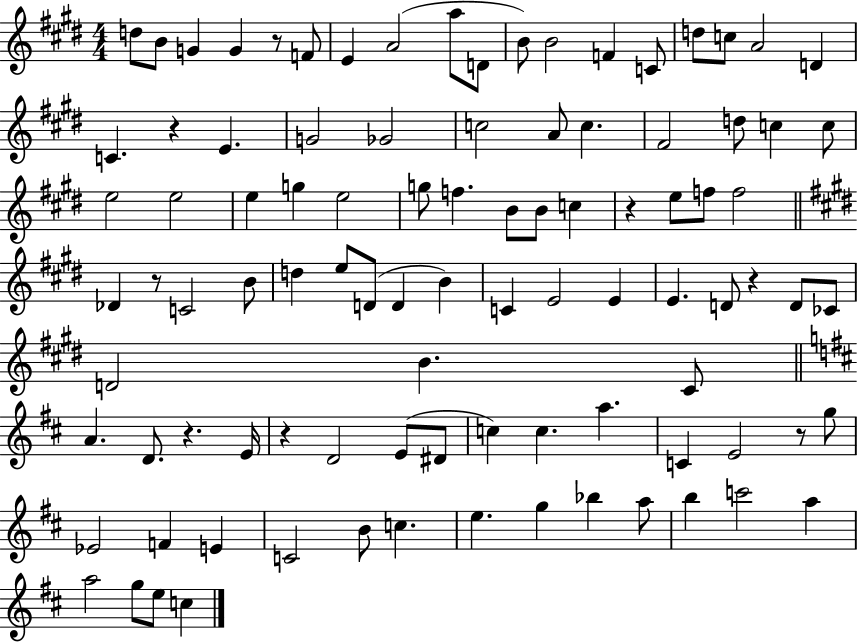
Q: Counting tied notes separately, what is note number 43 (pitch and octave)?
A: C4